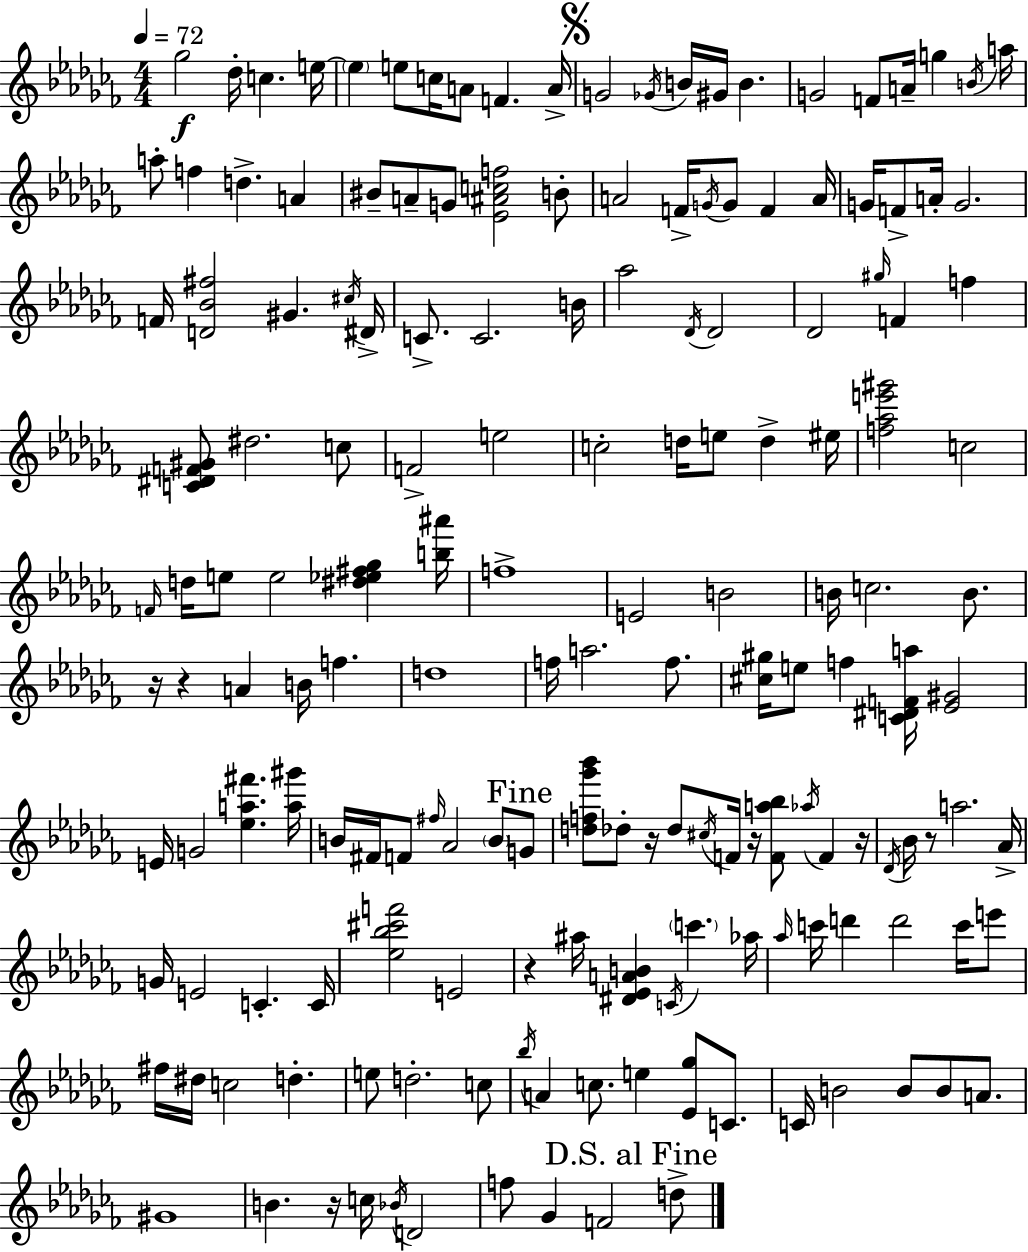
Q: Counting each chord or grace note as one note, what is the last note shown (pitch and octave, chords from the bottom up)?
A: D5